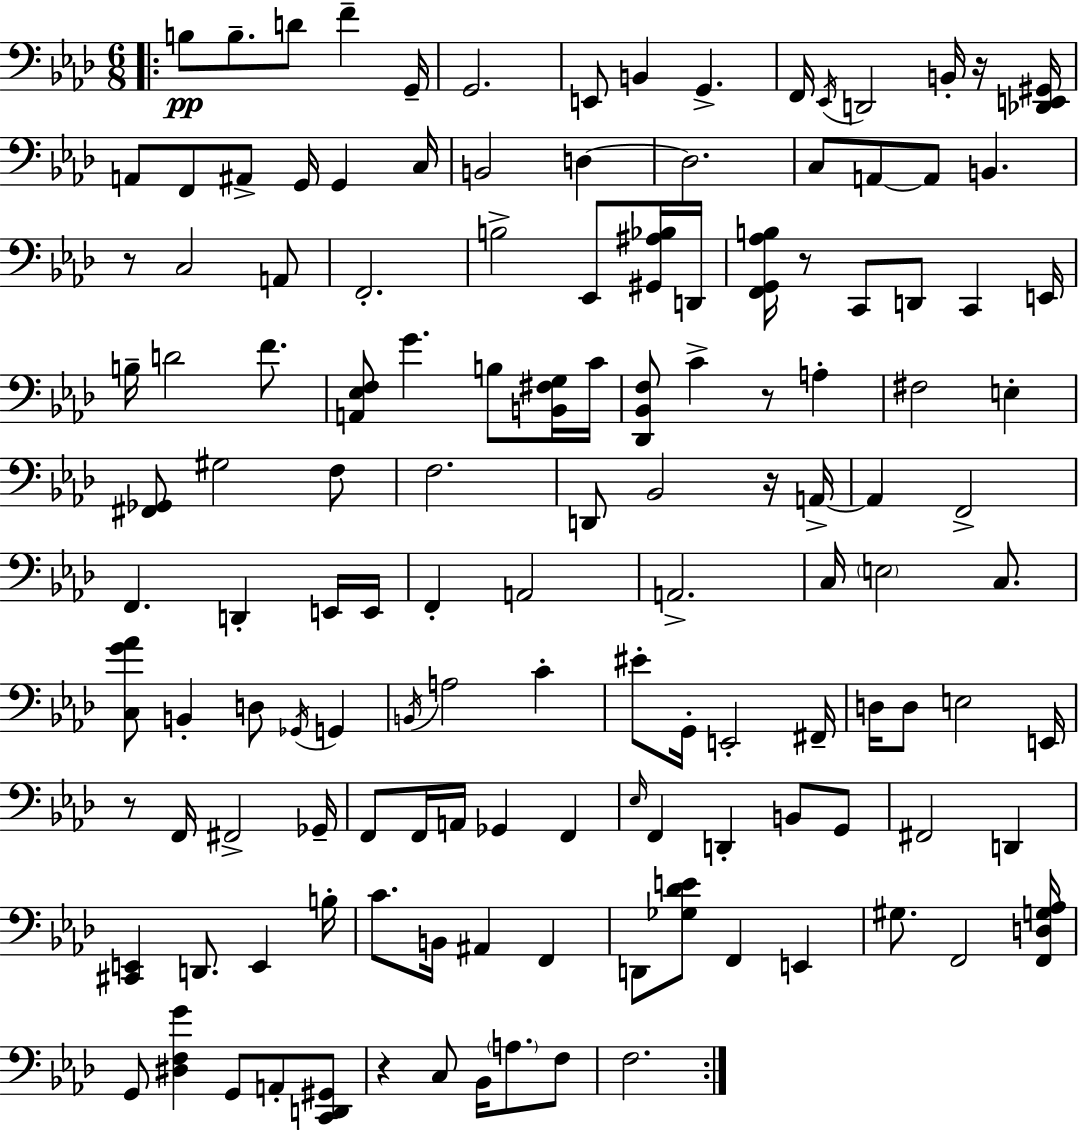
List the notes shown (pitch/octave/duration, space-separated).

B3/e B3/e. D4/e F4/q G2/s G2/h. E2/e B2/q G2/q. F2/s {Eb2/s} D2/h B2/s R/s [Db2,E2,G#2]/s A2/e F2/e A#2/e G2/s G2/q C3/s B2/h D3/q D3/h. C3/e A2/e A2/e B2/q. R/e C3/h A2/e F2/h. B3/h Eb2/e [G#2,A#3,Bb3]/s D2/s [F2,G2,Ab3,B3]/s R/e C2/e D2/e C2/q E2/s B3/s D4/h F4/e. [A2,Eb3,F3]/e G4/q. B3/e [B2,F#3,G3]/s C4/s [Db2,Bb2,F3]/e C4/q R/e A3/q F#3/h E3/q [F#2,Gb2]/e G#3/h F3/e F3/h. D2/e Bb2/h R/s A2/s A2/q F2/h F2/q. D2/q E2/s E2/s F2/q A2/h A2/h. C3/s E3/h C3/e. [C3,G4,Ab4]/e B2/q D3/e {Gb2/s} G2/q {B2/s} A3/h C4/q E#4/e G2/s E2/h F#2/s D3/s D3/e E3/h E2/s R/e F2/s F#2/h Gb2/s F2/e F2/s A2/s Gb2/q F2/q {Eb3/s} F2/q D2/q B2/e G2/e F#2/h D2/q [C#2,E2]/q D2/e. E2/q B3/s C4/e. B2/s A#2/q F2/q D2/e [Gb3,Db4,E4]/e F2/q E2/q G#3/e. F2/h [F2,D3,G3,Ab3]/s G2/e [D#3,F3,G4]/q G2/e A2/e [C2,D2,G#2]/e R/q C3/e Bb2/s A3/e. F3/e F3/h.